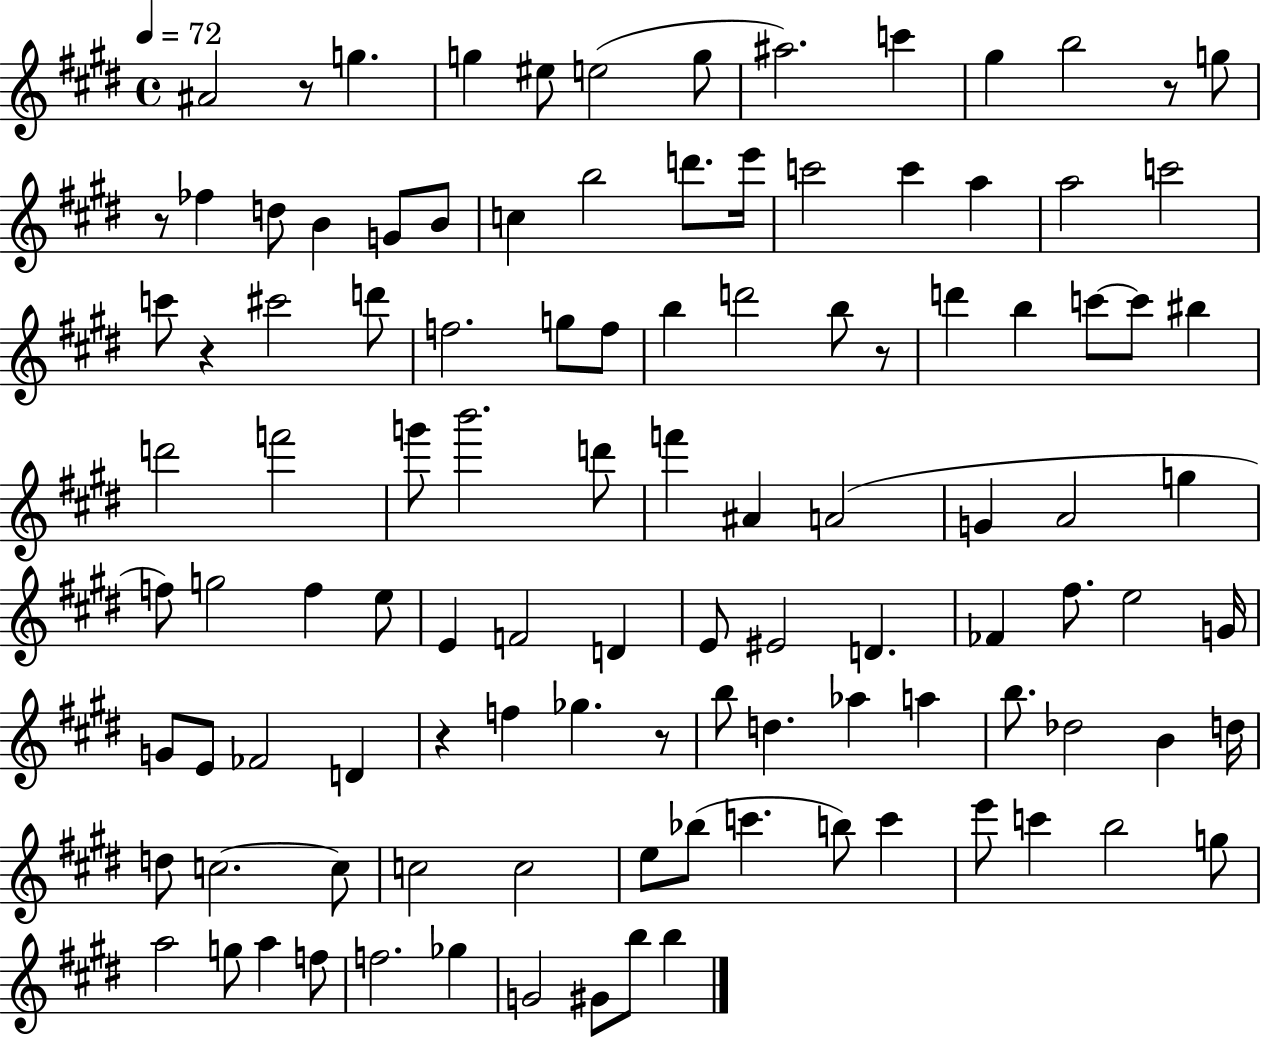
{
  \clef treble
  \time 4/4
  \defaultTimeSignature
  \key e \major
  \tempo 4 = 72
  ais'2 r8 g''4. | g''4 eis''8 e''2( g''8 | ais''2.) c'''4 | gis''4 b''2 r8 g''8 | \break r8 fes''4 d''8 b'4 g'8 b'8 | c''4 b''2 d'''8. e'''16 | c'''2 c'''4 a''4 | a''2 c'''2 | \break c'''8 r4 cis'''2 d'''8 | f''2. g''8 f''8 | b''4 d'''2 b''8 r8 | d'''4 b''4 c'''8~ c'''8 bis''4 | \break d'''2 f'''2 | g'''8 b'''2. d'''8 | f'''4 ais'4 a'2( | g'4 a'2 g''4 | \break f''8) g''2 f''4 e''8 | e'4 f'2 d'4 | e'8 eis'2 d'4. | fes'4 fis''8. e''2 g'16 | \break g'8 e'8 fes'2 d'4 | r4 f''4 ges''4. r8 | b''8 d''4. aes''4 a''4 | b''8. des''2 b'4 d''16 | \break d''8 c''2.~ c''8 | c''2 c''2 | e''8 bes''8( c'''4. b''8) c'''4 | e'''8 c'''4 b''2 g''8 | \break a''2 g''8 a''4 f''8 | f''2. ges''4 | g'2 gis'8 b''8 b''4 | \bar "|."
}